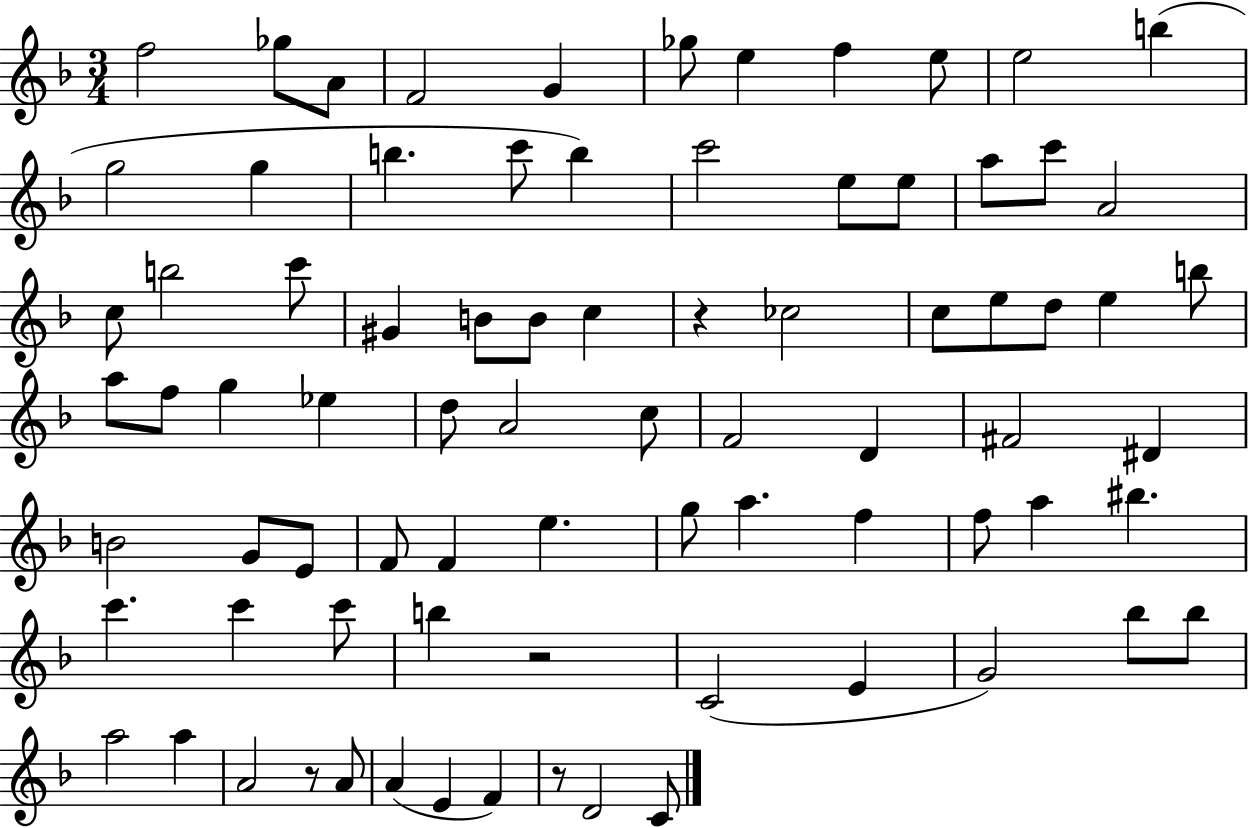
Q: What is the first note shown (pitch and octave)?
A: F5